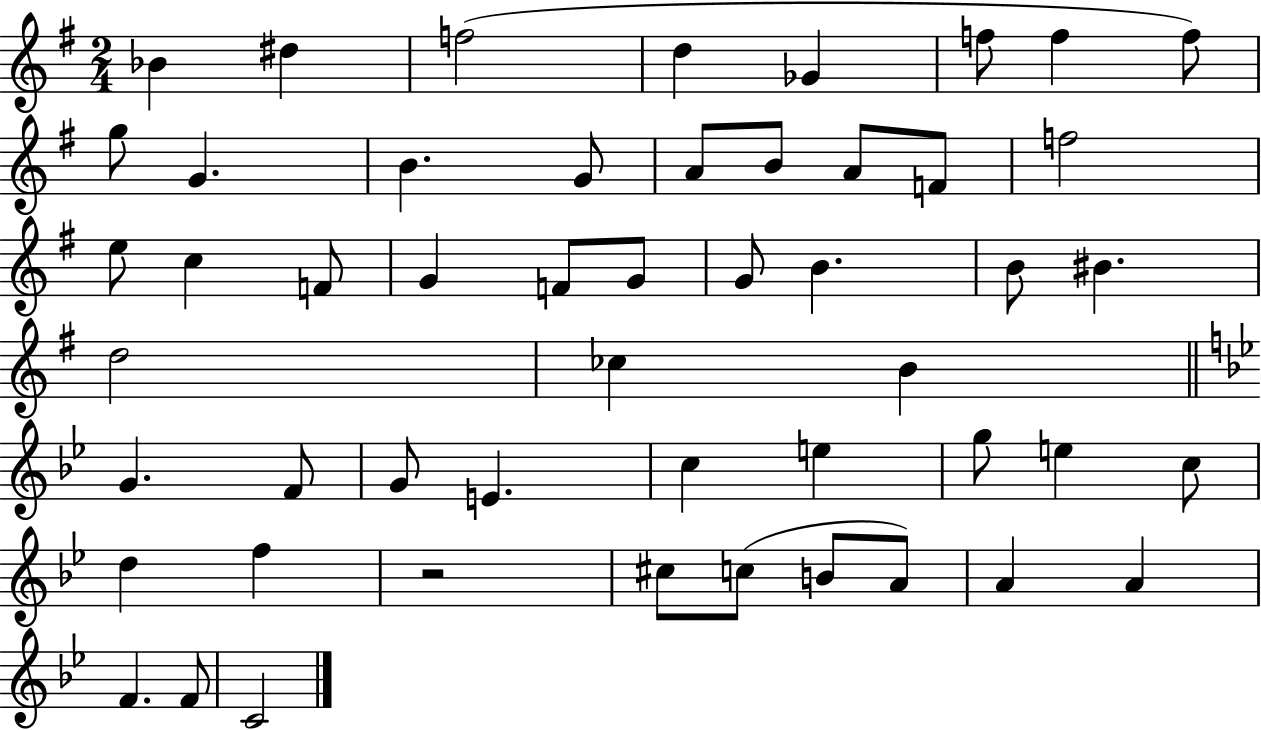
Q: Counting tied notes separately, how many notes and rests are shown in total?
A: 51